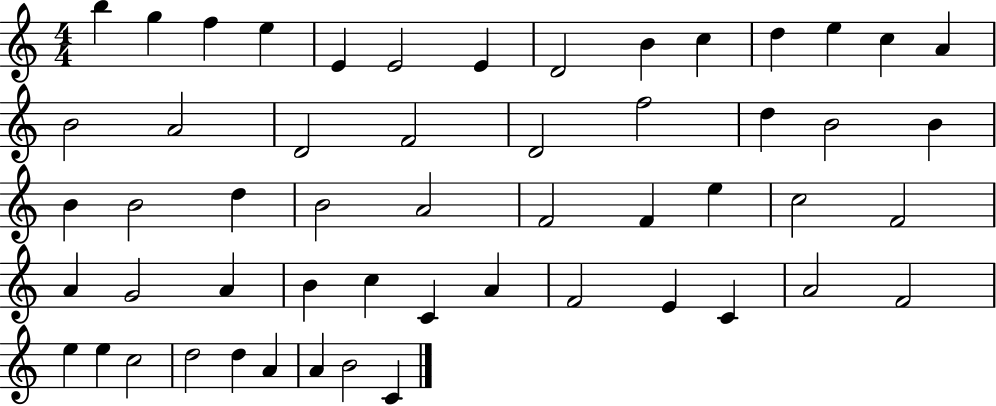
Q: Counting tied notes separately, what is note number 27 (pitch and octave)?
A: B4